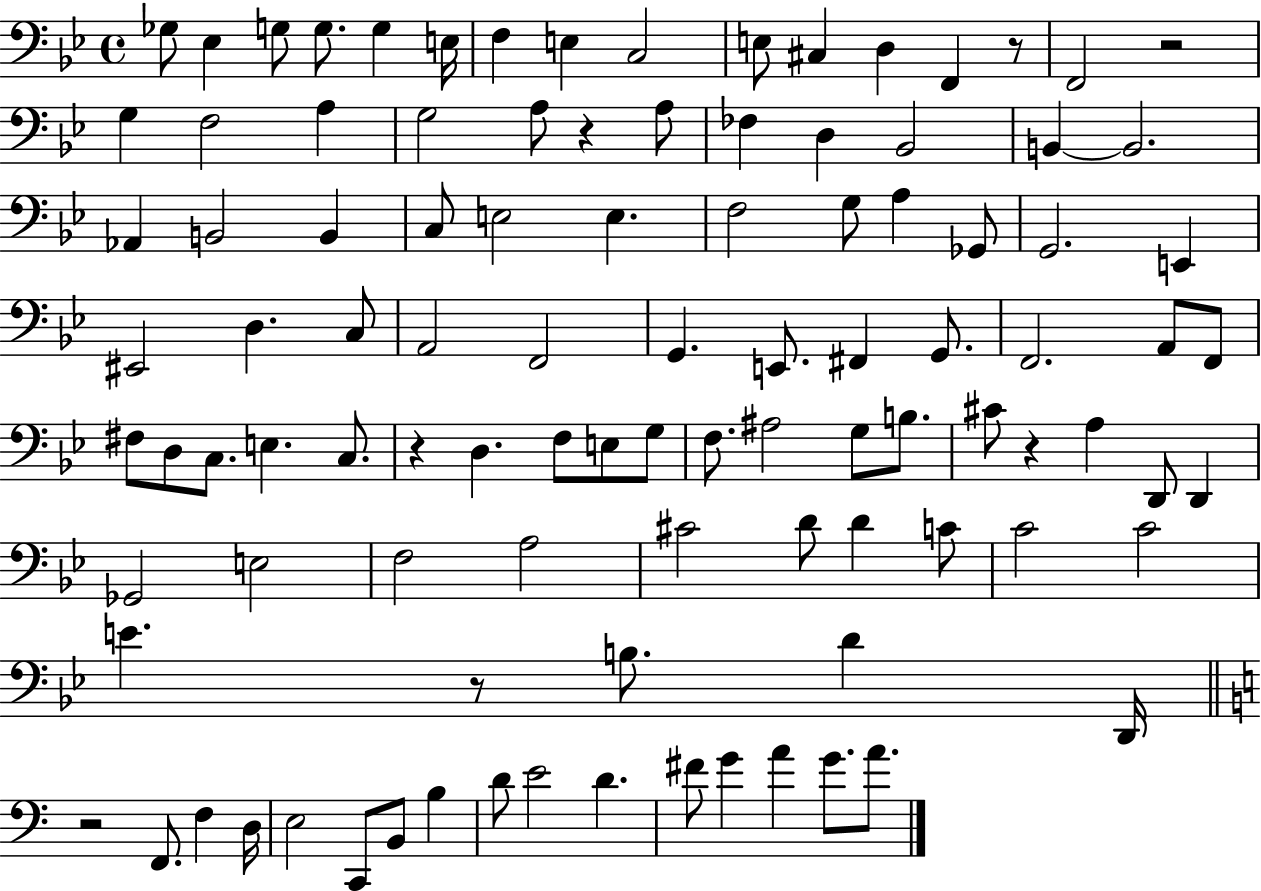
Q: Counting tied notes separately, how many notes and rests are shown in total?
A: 102